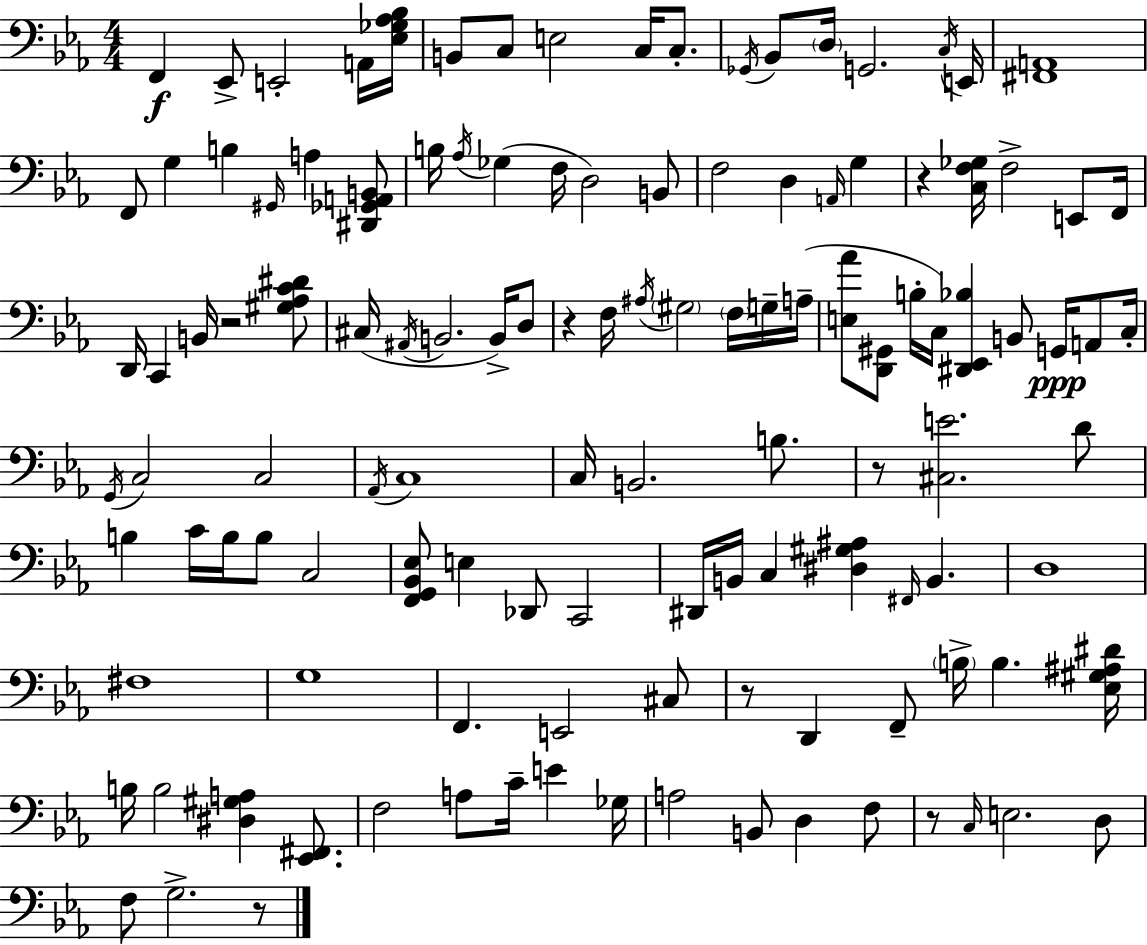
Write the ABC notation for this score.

X:1
T:
M:4/4
L:1/8
K:Cm clef=bass
!f!F,,2 !accent!E,, .=E,,4 =A,,/2 [_E,_G,_A,B,]/2 | =B,, C, =E,4 C,/2 .C,3/2 | {/_G,,/2} B,, D,/2 =G,,6 {/C,/2} =E,,/2 | [^F,,=A,,]8 |
F,, G,2 =B,2 {^G,,/2} =A,2 [^D,,_G,,=A,,=B,,] | =B,/2 {/A,/2} (_G,2 F,/2 D,4) =B,, | F,4 D,2 {=A,,/2} G,2 | z2 [C,F,_G,]/2 !accent!F,4 =E,, F,,/2 |
D,,/2 C,,2 =B,,/2 z4 [^G,A,C^D] | (^C,/2 {/^A,,/2} =B,,6 !accent!=B,,/2) D, | z2 F,/2 {/^A,/2} ^G,4 F,/2 !tenuto!=G,/2 (!tenuto!=A,/2 | [=E,A] [D,,^G,,] .=B,/2 C,/2) [^D,,_E,,_B,]2 =B,, !ppp!=G,,/2 =A,, .C,/2 |
{/G,,/2} C,4 C,4 | {/A,,/2} C,8 | C,/2 =B,,6 =B,3/2 | z [^C,=E]6 D |
=B,2 C/2 =B,/2 =B, C,4 | [F,,G,,B,,E,] =E,2 _D,, C,,4 | ^D,,/2 =B,,/2 C,2 [^D,^G,^A,]2 {^F,,/2} =B,,3 | D,8 |
^F,8 | G,8 | F,,3 =E,,4 ^C, | z D,,2 !tenuto!F,, !accent!=B,/2 =B,3 [E,^G,^A,^D]/2 |
=B,/2 =B,4 [^D,^G,=A,]2 [E,,^F,,]3/2 | F,4 =A, !tenuto!C/2 =E2 _G,/2 | =A,4 =B,, D,2 F, | z {C,/2} =E,6 D, |
F, !accent!G,6 z |]